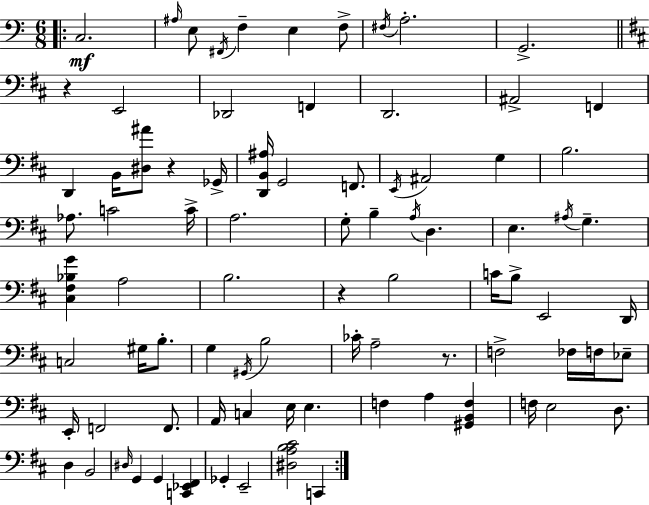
{
  \clef bass
  \numericTimeSignature
  \time 6/8
  \key a \minor
  \repeat volta 2 { \bar ".|:" c2.\mf | \grace { ais16 } e8 \acciaccatura { fis,16 } f4-- e4 f8-> | \acciaccatura { fis16 } a2.-. | g,2.-> | \break \bar "||" \break \key b \minor r4 e,2 | des,2 f,4 | d,2. | ais,2-> f,4 | \break d,4 b,16 <dis ais'>8 r4 ges,16-> | <d, b, ais>16 g,2 f,8. | \acciaccatura { e,16 } ais,2 g4 | b2. | \break aes8. c'2 c'16-> | a2. | g8-. b4-- \acciaccatura { a16 } d4. | e4. \acciaccatura { ais16 } g4.-- | \break <cis fis bes g'>4 a2 | b2. | r4 b2 | c'16 b8-> e,2 d,16 | \break c2 gis16 b8.-. | g4 \acciaccatura { gis,16 } b2 | ces'16-. a2-- r8. | f2-> fes16 f16 ees8-- | \break e,16-. f,2 f,8. | a,16 c4 e16 e4. | f4 a4 <gis, b, f>4 | f16 e2 d8. | \break d4 b,2 | \grace { dis16 } g,4 g,4 <c, ees, fis,>4 | ges,4-. e,2-- | <dis a b cis'>2 c,4 | \break }
}